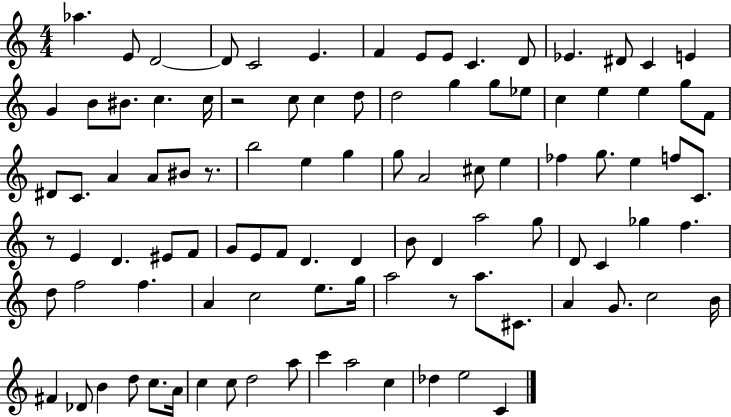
{
  \clef treble
  \numericTimeSignature
  \time 4/4
  \key c \major
  aes''4. e'8 d'2~ | d'8 c'2 e'4. | f'4 e'8 e'8 c'4. d'8 | ees'4. dis'8 c'4 e'4 | \break g'4 b'8 bis'8. c''4. c''16 | r2 c''8 c''4 d''8 | d''2 g''4 g''8 ees''8 | c''4 e''4 e''4 g''8 f'8 | \break dis'8 c'8. a'4 a'8 bis'8 r8. | b''2 e''4 g''4 | g''8 a'2 cis''8 e''4 | fes''4 g''8. e''4 f''8 c'8. | \break r8 e'4 d'4. eis'8 f'8 | g'8 e'8 f'8 d'4. d'4 | b'8 d'4 a''2 g''8 | d'8 c'4 ges''4 f''4. | \break d''8 f''2 f''4. | a'4 c''2 e''8. g''16 | a''2 r8 a''8. cis'8. | a'4 g'8. c''2 b'16 | \break fis'4 des'8 b'4 d''8 c''8. a'16 | c''4 c''8 d''2 a''8 | c'''4 a''2 c''4 | des''4 e''2 c'4 | \break \bar "|."
}